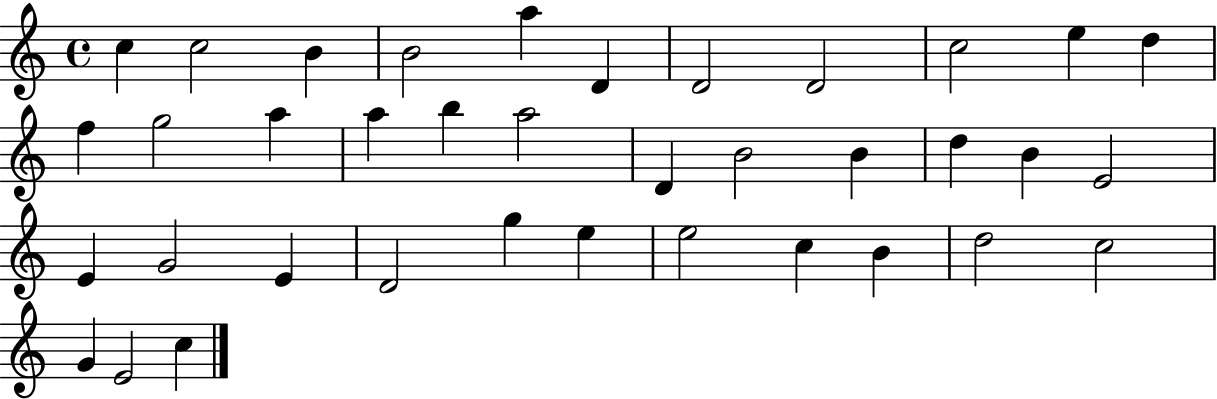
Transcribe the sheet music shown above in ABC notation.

X:1
T:
M:C
L:1/8
K:C
c2 c4 B2 | B4 a2 D2 | D4 D4 | c4 e2 d2 |
f2 g4 a2 | a2 b2 a4 | D2 B4 B2 | d2 B2 E4 |
E2 G4 E2 | D4 g2 e2 | e4 c2 B2 | d4 c4 |
G2 E4 c2 |]